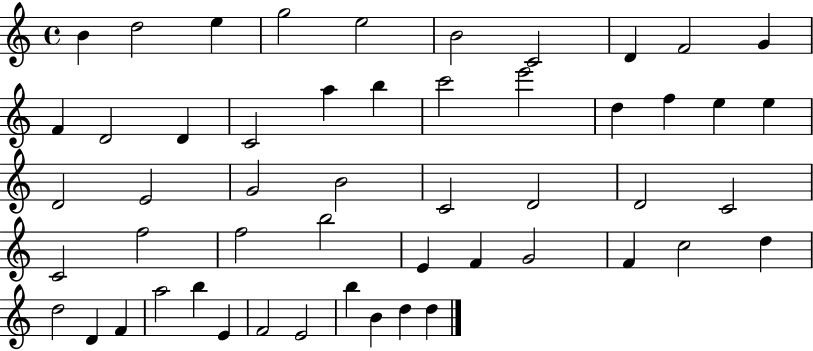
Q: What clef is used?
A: treble